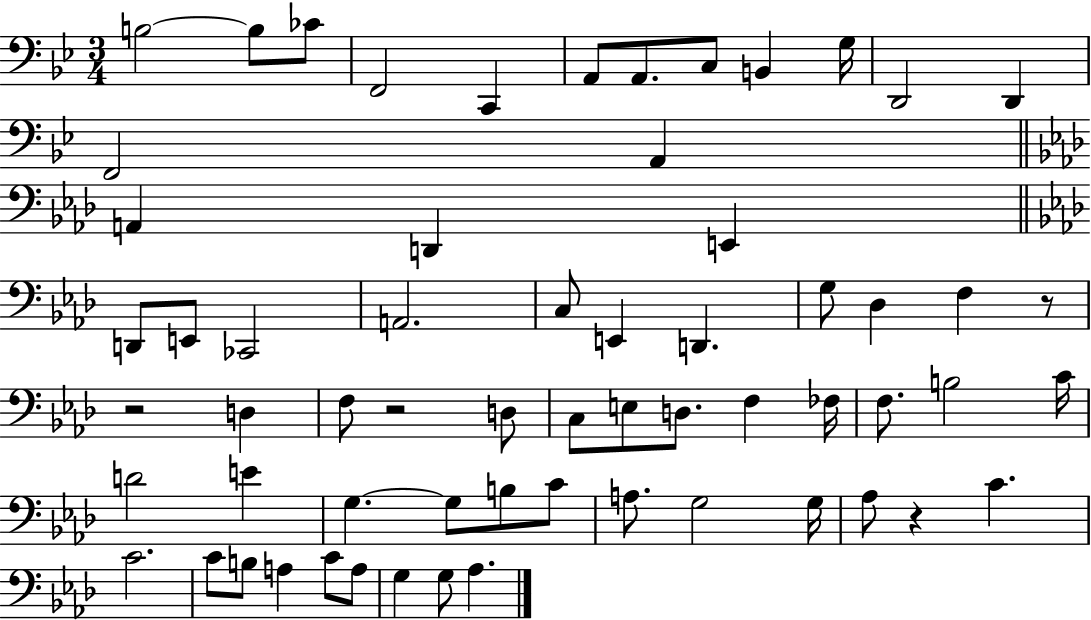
{
  \clef bass
  \numericTimeSignature
  \time 3/4
  \key bes \major
  b2~ b8 ces'8 | f,2 c,4 | a,8 a,8. c8 b,4 g16 | d,2 d,4 | \break f,2 a,4 | \bar "||" \break \key aes \major a,4 d,4 e,4 | \bar "||" \break \key aes \major d,8 e,8 ces,2 | a,2. | c8 e,4 d,4. | g8 des4 f4 r8 | \break r2 d4 | f8 r2 d8 | c8 e8 d8. f4 fes16 | f8. b2 c'16 | \break d'2 e'4 | g4.~ g8 b8 c'8 | a8. g2 g16 | aes8 r4 c'4. | \break c'2. | c'8 b8 a4 c'8 a8 | g4 g8 aes4. | \bar "|."
}